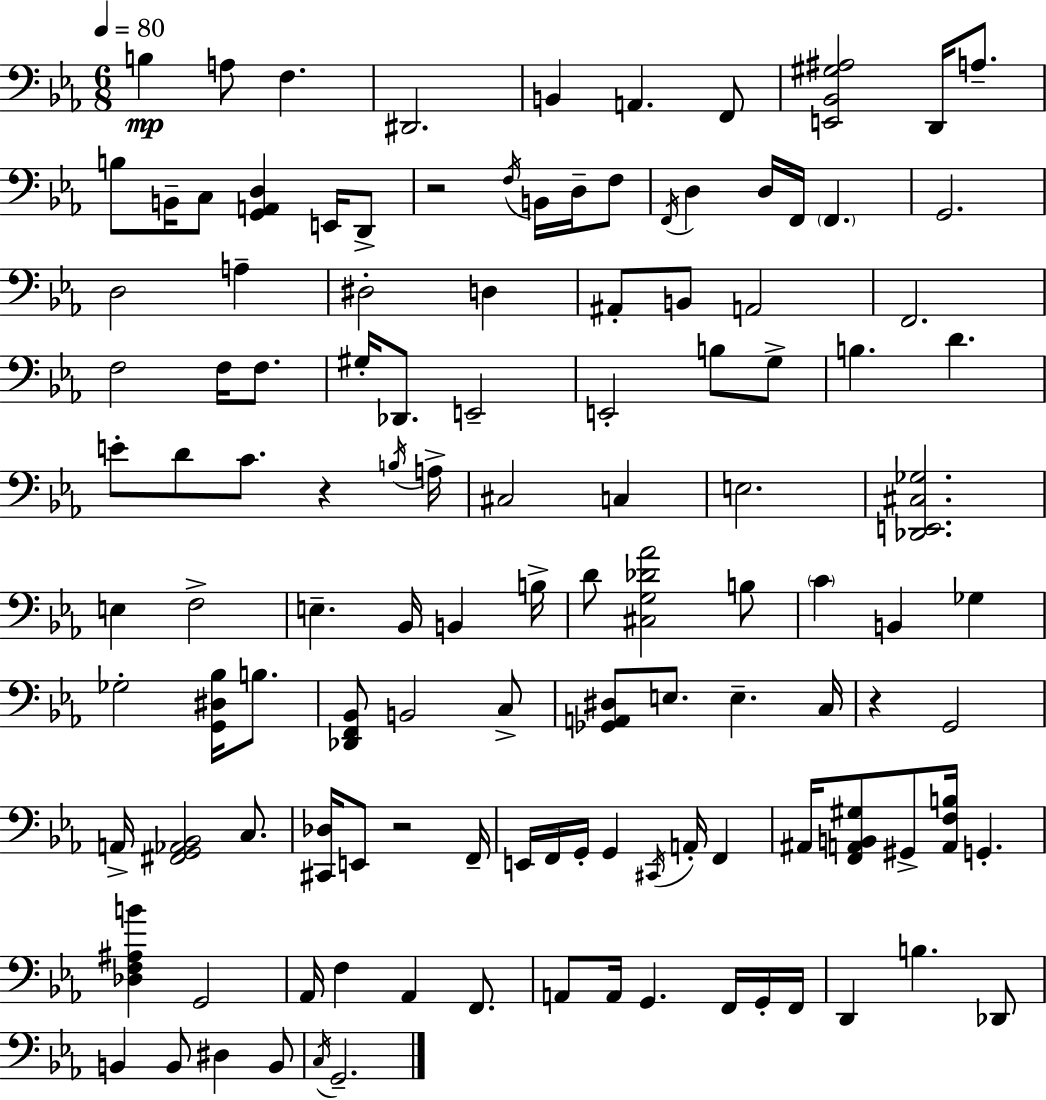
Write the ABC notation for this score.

X:1
T:
M:6/8
L:1/8
Q:1/4=80
K:Cm clef=bass
!mp!=B,2 =A, F,3 | ^D,,6 | =B,,2 =A,,3 F,, | [=E,,B,,^G,^A,]4 D,,/2 !tenuto!=A,3/2 |
=B, !tenuto!=B,,/2 C, [G,,=A,,D,]2 =E,,/2 !accent!D,, | z4 {/F,/2} =B,,/2 !tenuto!D,/2 F, | {/F,,/2} D,2 D,/2 F,,/2 F,,3 | G,,6 |
D,4 !tenuto!=A,2 | .^D,4 =D,2 | .^A,, =B,, =A,,4 | F,,6 |
F,4 F,/2 F,3/2 | .^G,/2 _D,,3/2 !tenuto!=E,,4 | .=E,,4 =B, !accent!G, | =B,3 D3 |
.=E D C3/2 z2 {/=B,/2} !accent!=A,/2 | ^C,4 =C,2 | =E,6 | [_D,,=E,,^C,_G,]6 |
=E,2 !accent!F,4 | !tenuto!=E,3 B,,/2 =B,,2 !accent!=B,/2 | D [^C,G,_DA]4 =B, | C2 =B,,2 _G,2 |
._G,4 [=G,,^D,B,]/2 =B,3/2 | [_D,,F,,B,,] =B,,4 !accent!C, | [_G,,=A,,^D,] =E,3/2 !tenuto!=E,3 C,/2 | z2 G,,4 |
!accent!=A,,/2 [^F,,G,,_A,,B,,]4 C,3/2 | [^C,,_D,]/2 =E,, z4 !tenuto!F,,/2 | =E,,/2 F,,/2 .G,,/2 G,,2 {/^C,,/2} .=A,,/2 F,,2 | ^A,,/2 [F,,=A,,=B,,^G,] !accent!^G,, [=A,,F,=B,]/2 .=G,,3 |
[_D,F,^A,=B]2 G,,4 | A,,/2 F,2 A,,2 F,,3/2 | =A,, =A,,/2 G,,3 F,,/2 .G,,/2 F,,/2 | D,,2 =B,3 _D,, |
=B,,2 =B,, ^D,2 =B,, | {/C,/2} !tenuto!G,,6 |]